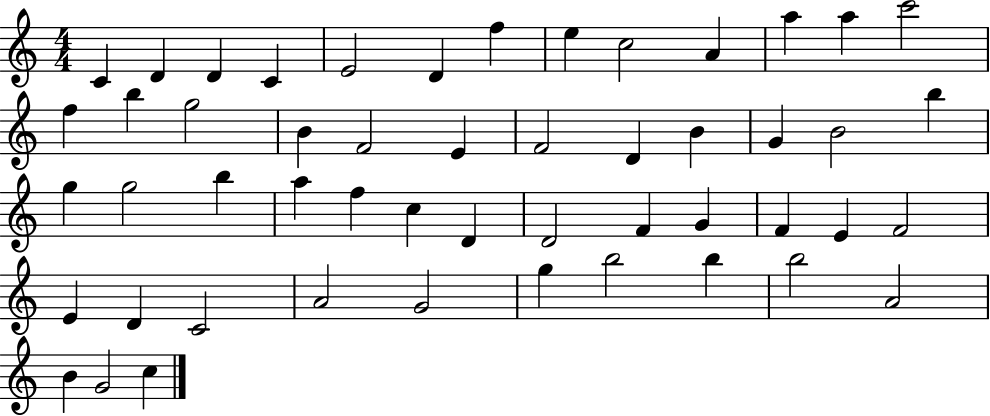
{
  \clef treble
  \numericTimeSignature
  \time 4/4
  \key c \major
  c'4 d'4 d'4 c'4 | e'2 d'4 f''4 | e''4 c''2 a'4 | a''4 a''4 c'''2 | \break f''4 b''4 g''2 | b'4 f'2 e'4 | f'2 d'4 b'4 | g'4 b'2 b''4 | \break g''4 g''2 b''4 | a''4 f''4 c''4 d'4 | d'2 f'4 g'4 | f'4 e'4 f'2 | \break e'4 d'4 c'2 | a'2 g'2 | g''4 b''2 b''4 | b''2 a'2 | \break b'4 g'2 c''4 | \bar "|."
}